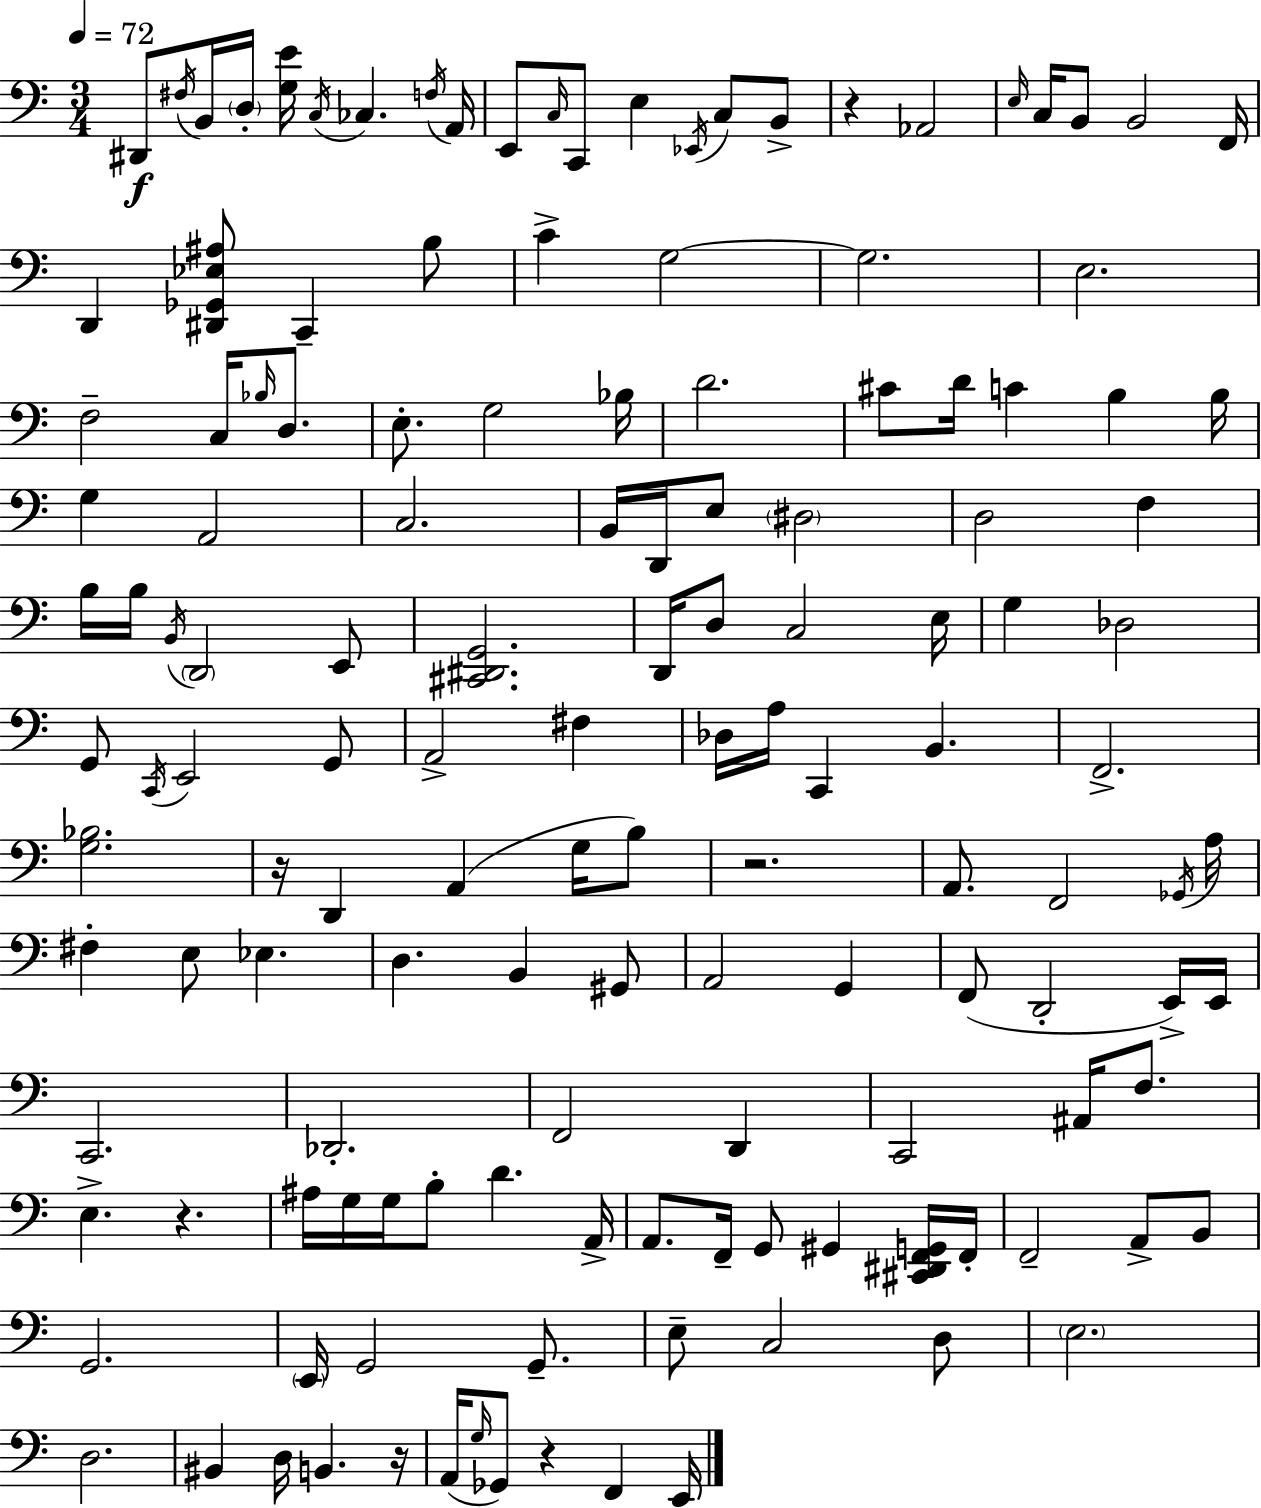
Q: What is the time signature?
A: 3/4